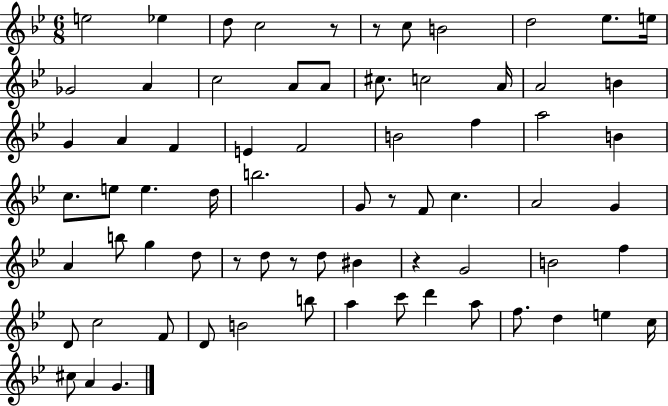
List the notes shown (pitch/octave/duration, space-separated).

E5/h Eb5/q D5/e C5/h R/e R/e C5/e B4/h D5/h Eb5/e. E5/s Gb4/h A4/q C5/h A4/e A4/e C#5/e. C5/h A4/s A4/h B4/q G4/q A4/q F4/q E4/q F4/h B4/h F5/q A5/h B4/q C5/e. E5/e E5/q. D5/s B5/h. G4/e R/e F4/e C5/q. A4/h G4/q A4/q B5/e G5/q D5/e R/e D5/e R/e D5/e B#4/q R/q G4/h B4/h F5/q D4/e C5/h F4/e D4/e B4/h B5/e A5/q C6/e D6/q A5/e F5/e. D5/q E5/q C5/s C#5/e A4/q G4/q.